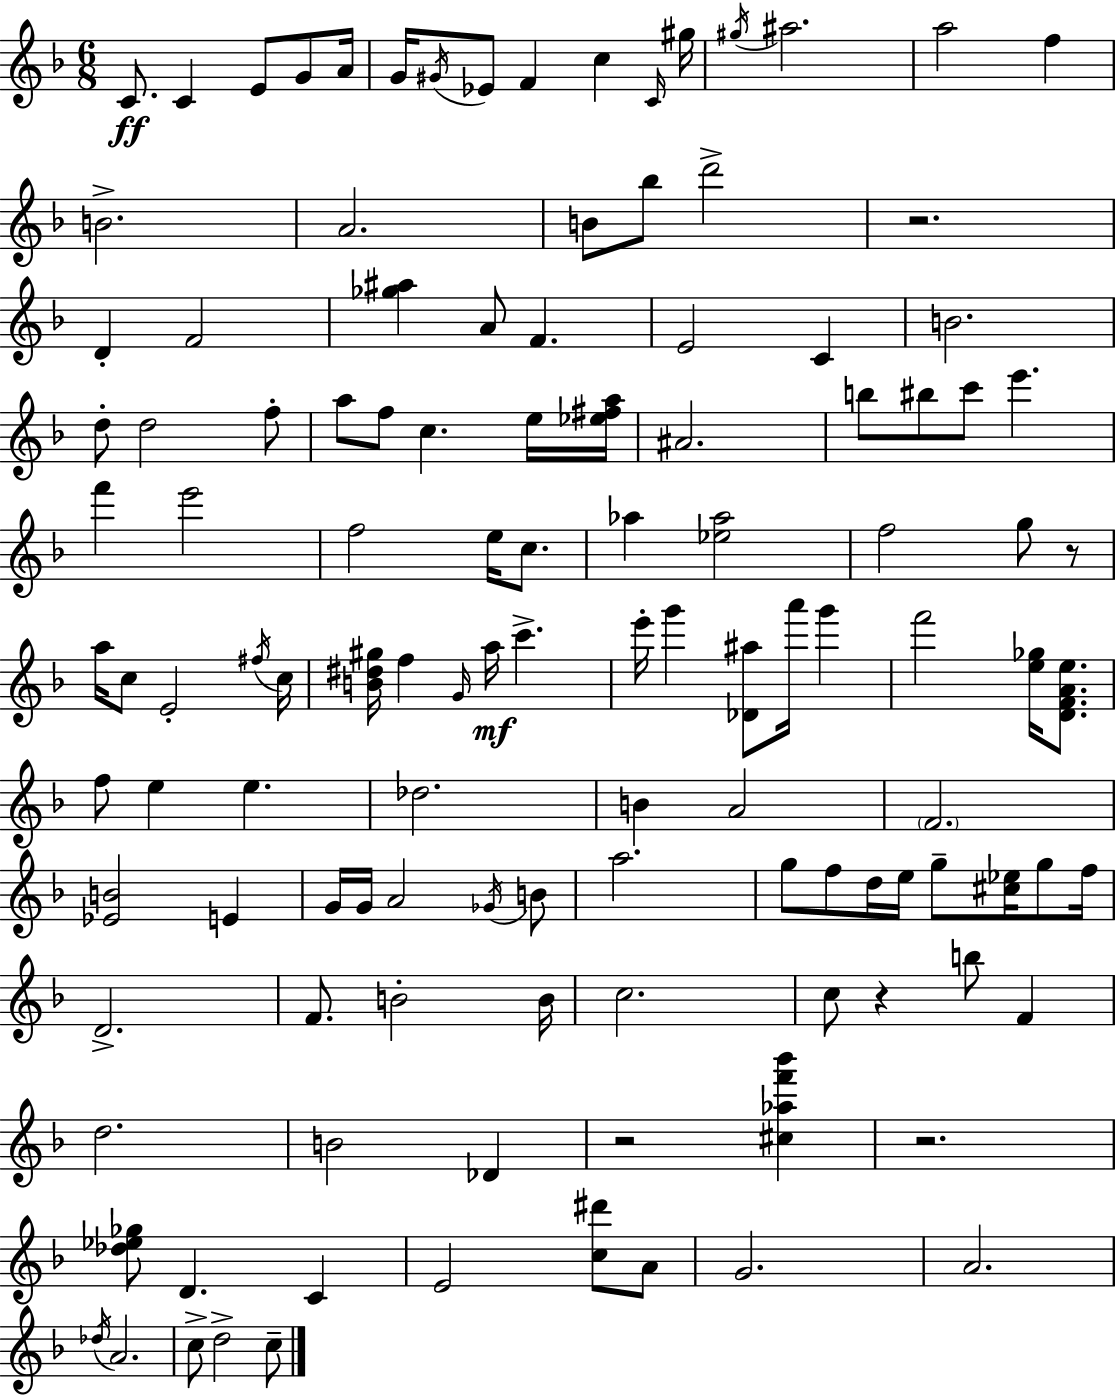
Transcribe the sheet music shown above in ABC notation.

X:1
T:
M:6/8
L:1/8
K:Dm
!ff!C3/2 C2 E G A/2 | G/2 {/^G/2} _E F2 c2 {C/2} ^g/2 | {/^g/2} ^a6 | a4 f2 |
!accent!=B6 | A6 | =B _b !accent!d'4 | z6 |
.D2 F4 | [_g^a]2 =A F3 | E4 C2 | =B6 |
.d d4 .f | a f c3 e/2 [_e^fa]/2 | ^A6 | =b ^b c' e'3 |
f'2 e'4 | f4 e/2 c3/2 | _a2 [_e_a]4 | f4 g z |
a/2 c .E4 {/^f/2} c/2 | [=B^d^g]/2 f2 {=G/2} !mf!a/2 !accent!c'3 | .e'/2 g'2 [_D^a] =a'/2 g'2 | f'4 [e_g]/2 [DFAe]3/2 |
f e2 e3 | _d6 | =B2 A4 | F6 |
[_E=B]4 =E2 | G/2 G/2 A4 {/_G/2} =B | a6 | g f d/2 e/2 !tenuto!g [^c_e]/2 g f/2 |
!accent!D6 | F3/2 .=B4 =B/2 | c6 | c z2 =b F2 |
d6 | =B4 _D2 | z4 [^c_af'b']2 | z6 |
[_d_e_g] =D3 C2 | E4 [c^d'] A | G6 | A6 |
{/_d/2} A6 | !accent!c !accent!d4 !tenuto!c |]